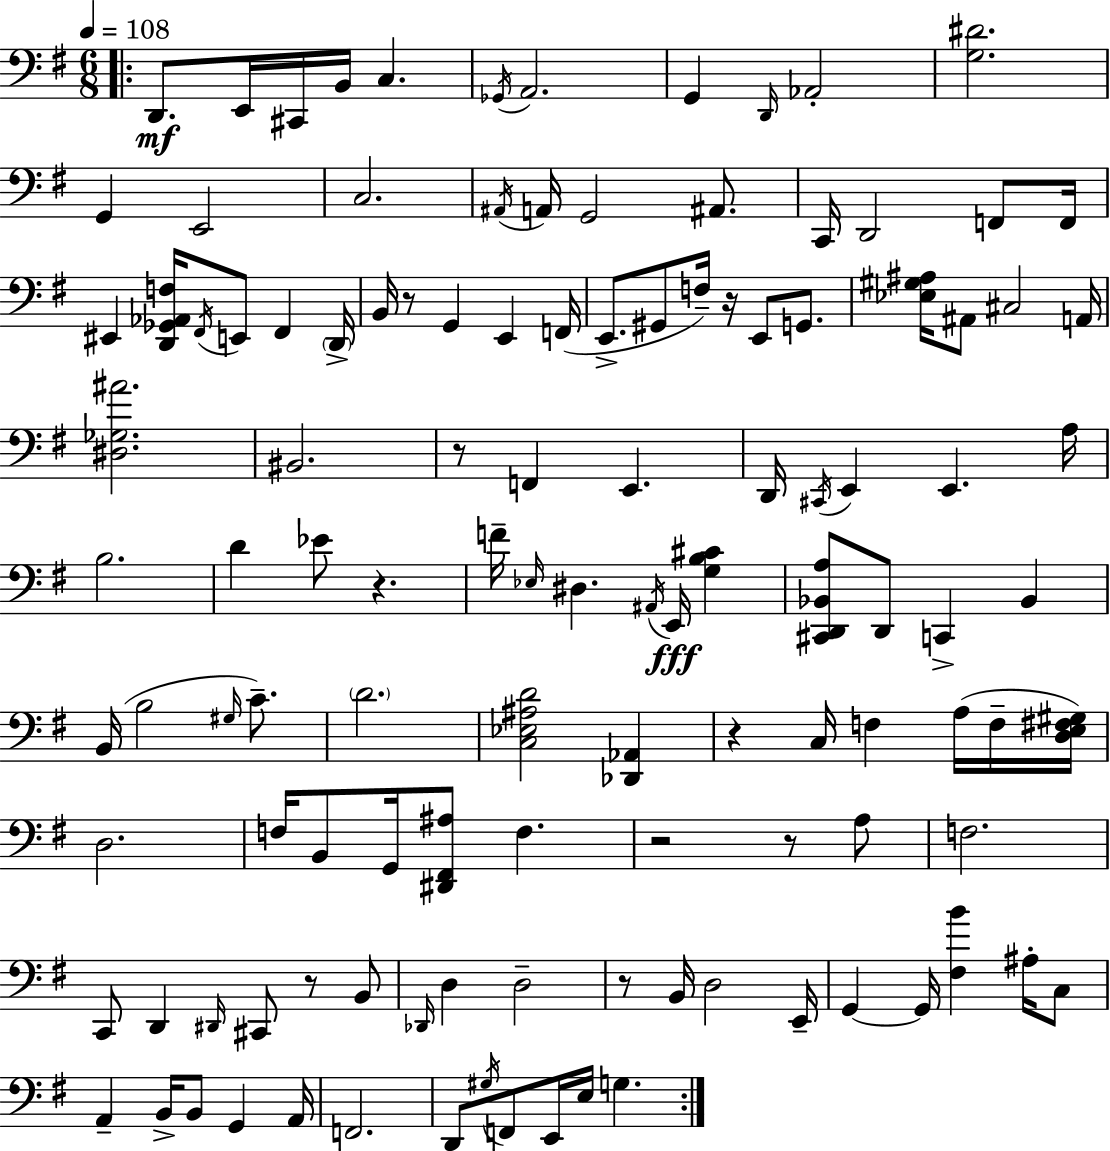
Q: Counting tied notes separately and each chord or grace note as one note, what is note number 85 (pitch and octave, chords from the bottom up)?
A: D2